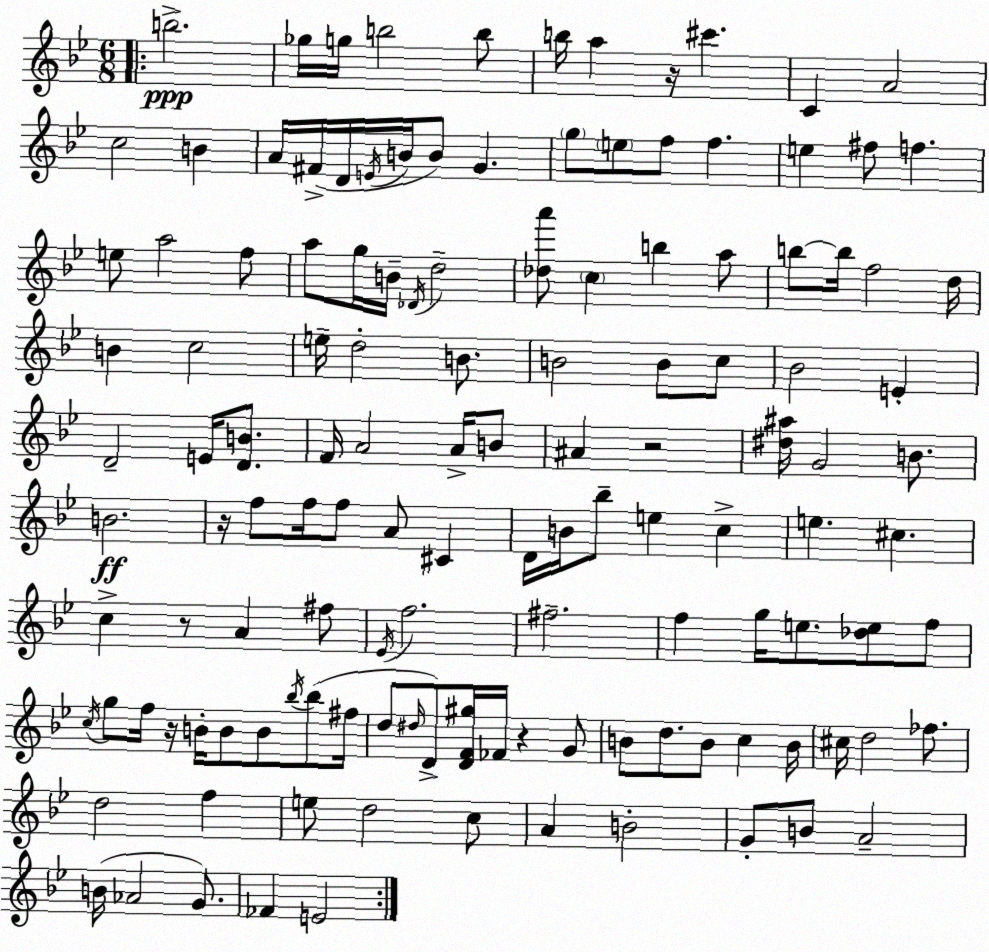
X:1
T:
M:6/8
L:1/8
K:Gm
|: !ppp!!accent!=b6 | _g/2 =g/2 =b4 =b | =b/2 a2 z/2 ^c'3 | C2 A4 |
c4 =B2 | A/2 (!accent!^F/2 D/2 {/=E/2} =B/2 =B) G3 | g =e f f3 | =e2 ^f =f3 |
=e a4 f | a g/2 !tenuto!=B/2 {/_D/2} !tenuto!=d4 | [_da'] c2 =b2 a | =b- =b/2 f4 d/2 |
=B2 c4 | !tenuto!=e/2 .d4 =B3/2 | =B4 =B c | B4 .=E2 |
!tenuto!D4 =E/2 [D=B]3/2 | F/2 A4 !accent!A/2 =B | ^A2 z4 | [^d^a]/2 G4 =B3/2 |
!ff!=B6 | z/2 f f/2 f A ^C2 | D/2 =B/2 !tenuto!_b =e2 !accent!c2 | =e3 ^c3 |
!accent!c2 z A2 ^f | {/E/2} f6 | !tenuto!^f6 | f2 g/2 =e3/2 [_d=e] f |
{/c/2} g f/2 z/2 .=B/2 =B =B {/_b/2} (_b ^f/2 | d {^d/2} !accent!=D) [=DF^g]/2 _F/2 z2 =G | =B d3/2 =B c2 =B/2 | ^c/2 d4 _f3/2 |
d4 f2 | =e d4 c | A2 .=B4 | .G =B !tenuto!A4 |
(=B/2 _A4 G3/2) | _F2 =E4 :|